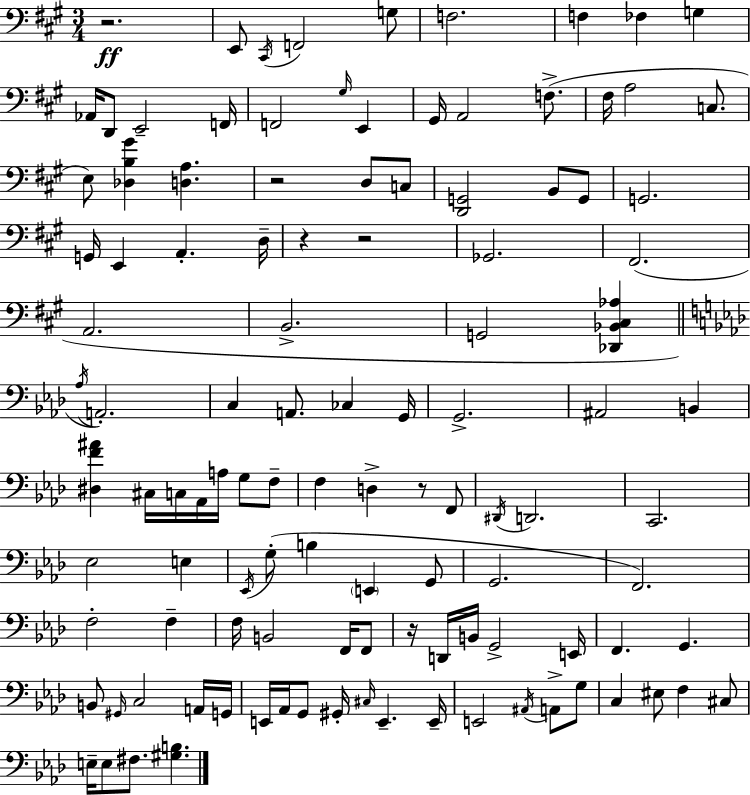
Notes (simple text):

R/h. E2/e {C#2/s} F2/h G3/e F3/h. F3/q Fb3/q G3/q Ab2/s D2/e E2/h F2/s F2/h {G#3/s} E2/q G#2/s A2/h F3/e. F#3/s A3/h C3/e. E3/e [Db3,B3,G#4]/q [D3,A3]/q. R/h D3/e C3/e [D2,G2]/h B2/e G2/e G2/h. G2/s E2/q A2/q. D3/s R/q R/h Gb2/h. F#2/h. A2/h. B2/h. G2/h [Db2,Bb2,C#3,Ab3]/q {Ab3/s} A2/h. C3/q A2/e. Cb3/q G2/s G2/h. A#2/h B2/q [D#3,F4,A#4]/q C#3/s C3/s Ab2/s A3/s G3/e F3/e F3/q D3/q R/e F2/e {D#2/s} D2/h. C2/h. Eb3/h E3/q {Eb2/s} G3/e B3/q E2/q G2/e G2/h. F2/h. F3/h F3/q F3/s B2/h F2/s F2/e R/s D2/s B2/s G2/h E2/s F2/q. G2/q. B2/e {G#2/s} C3/h A2/s G2/s E2/s Ab2/s G2/e G#2/s {C#3/s} E2/q. E2/s E2/h {A#2/s} A2/e G3/e C3/q E#3/e F3/q C#3/e E3/s E3/e F#3/e. [G#3,B3]/q.